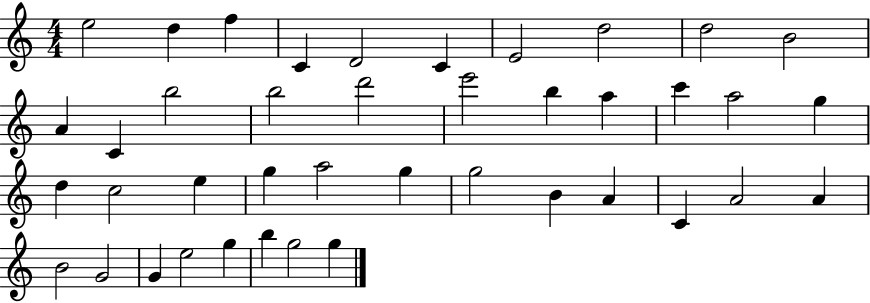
{
  \clef treble
  \numericTimeSignature
  \time 4/4
  \key c \major
  e''2 d''4 f''4 | c'4 d'2 c'4 | e'2 d''2 | d''2 b'2 | \break a'4 c'4 b''2 | b''2 d'''2 | e'''2 b''4 a''4 | c'''4 a''2 g''4 | \break d''4 c''2 e''4 | g''4 a''2 g''4 | g''2 b'4 a'4 | c'4 a'2 a'4 | \break b'2 g'2 | g'4 e''2 g''4 | b''4 g''2 g''4 | \bar "|."
}